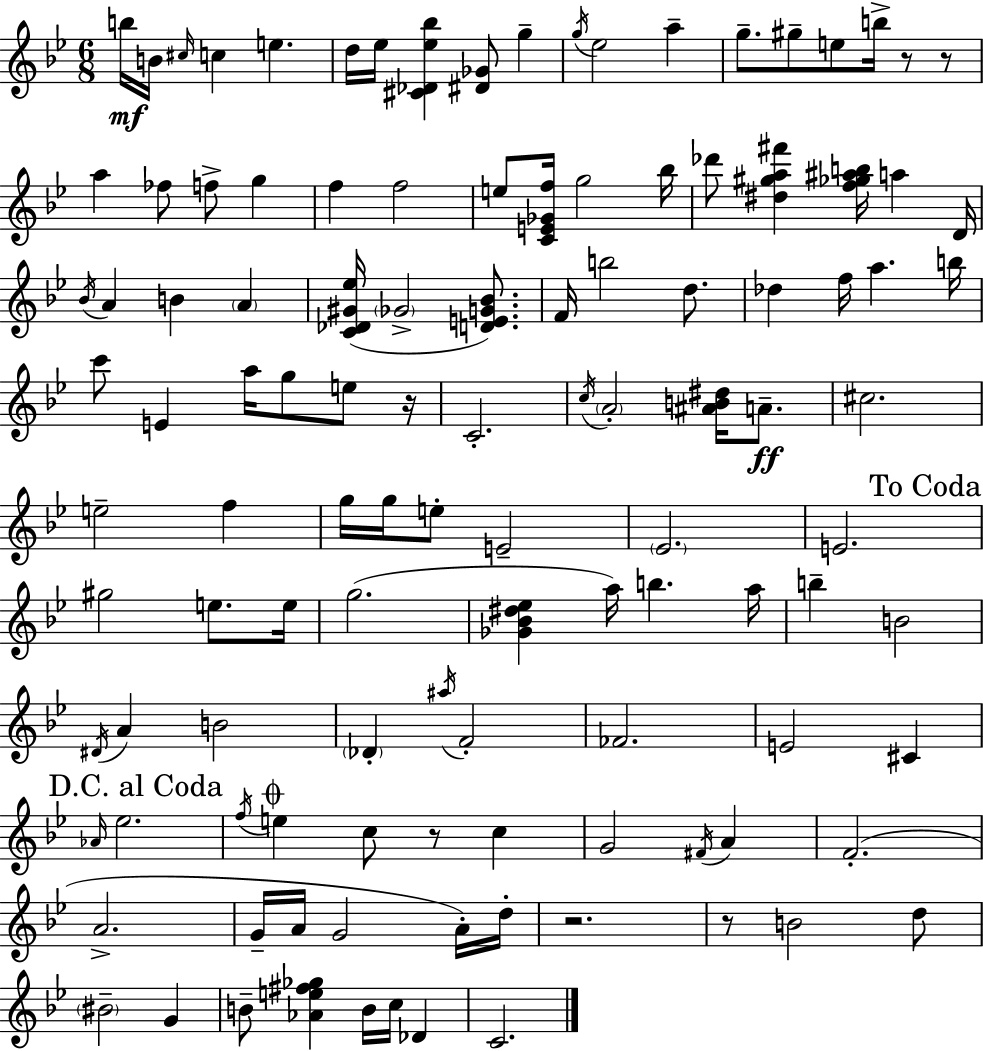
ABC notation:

X:1
T:
M:6/8
L:1/8
K:Gm
!mf!=b/2 =B/2 {^c/2} =c2 =e3 | d/2 e/2 [^C_Deb]2 [^D_G] !tenuto!=g2 | {/g/2} e4 !tenuto!a2 | !tenuto!g3/2 !tenuto!^g =e !accent!=b/2 z z |
a2 _f !accent!=f g2 | f2 f4 | =e [C=E_Gf]/2 =g4 b/2 | _d' [^d^ga^f']2 [=f_g^a=b]/2 =a2 =D/2 |
{/B/2} A2 =B2 A2 | ([C_D^Ge]/2 !accent!_G4 [=D=E=GB]3/2) | F/2 =b4 d3/2 | _d2 f/2 a3 =b/2 |
c' =E2 a/2 g =e z/2 | .C6 | {/c/2} .A4 [^A=B^d]/2 !ff!!tenuto!=A3/2 | ^c6 |
!tenuto!=e4 f2 | g/2 g/2 .=e !tenuto!=E4 | E6 | =E6 "^To Coda"|
^g4 =e3/2 =e/2 | (g6 | [_GB^de]2 a/2) =b3 a/2 | !tenuto!=b2 =B4 |
{/^D/2} A2 =B4 | ._D2 {/^a/2} .F4 | _F6 | =E4 ^C2 |
{_A/2} e6 "^D.C. al Coda"| {/f/2} !coda!=e2 c z c2 | G4 {/^F/2} A2 | (.F6 |
!accent!A6 | !tenuto!G/2 A/2 G4 .A/2) .d/2 | z6 | z =B4 d |
!tenuto!^B4 G2 | !tenuto!=B [_A=e^f_g]2 =B/2 c/2 _D2 | C6 |]